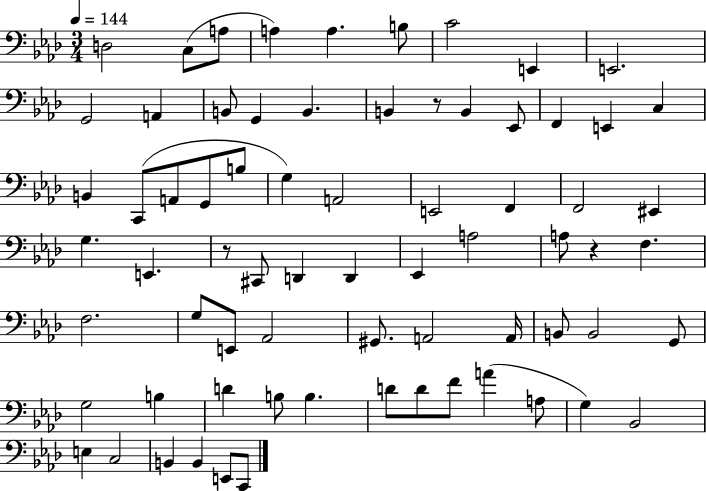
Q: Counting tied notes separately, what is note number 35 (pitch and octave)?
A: D2